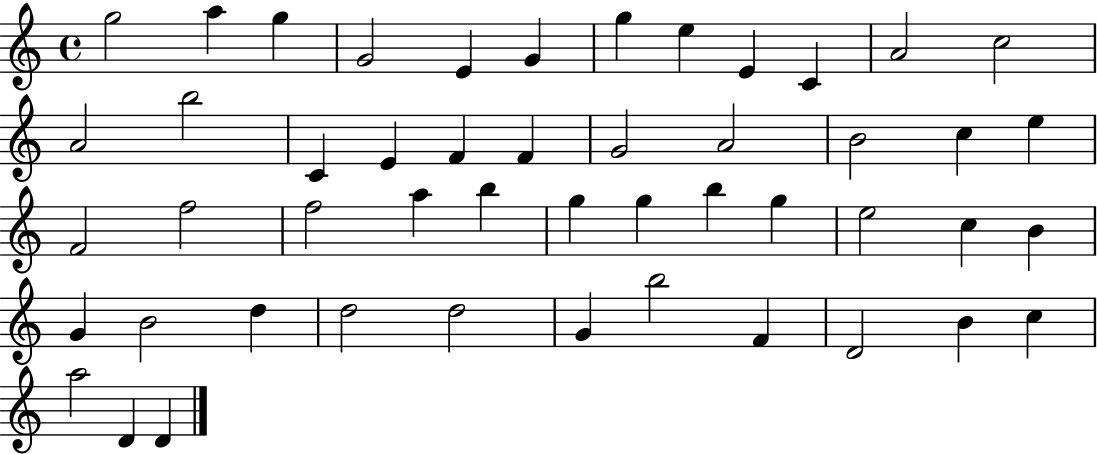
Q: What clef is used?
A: treble